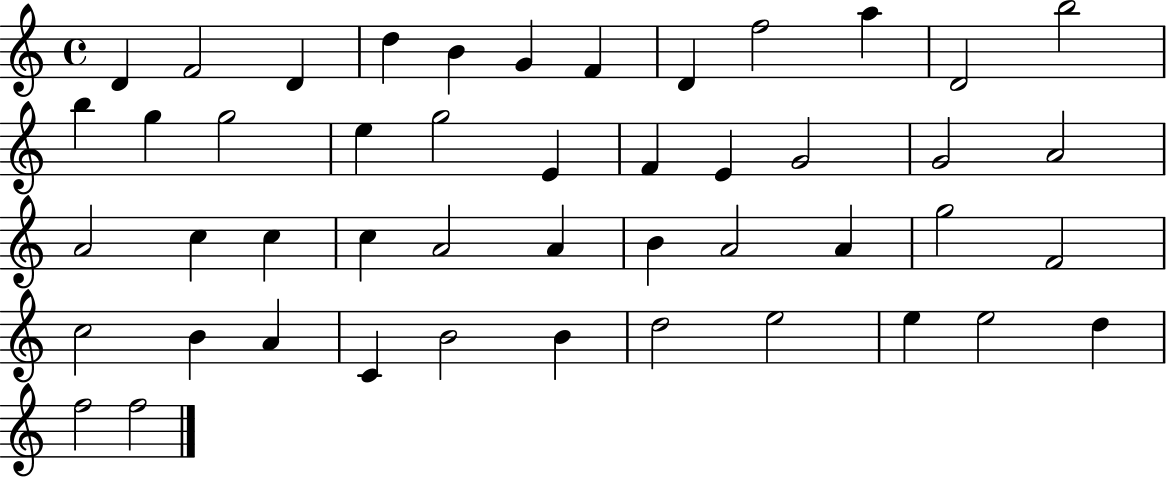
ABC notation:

X:1
T:
M:C
L:1/8
K:C
D2 F4 D2 | d2 B2 G2 F2 | D2 f4 a2 | D4 b4 |
b2 g2 g4 | e2 g4 E2 | F2 E2 G4 | G4 A4 |
A4 c2 c2 | c2 A4 A2 | B2 A4 A2 | g4 F4 |
c4 B2 A2 | C2 B4 B2 | d4 e4 | e2 e4 d2 |
f4 f4 |]